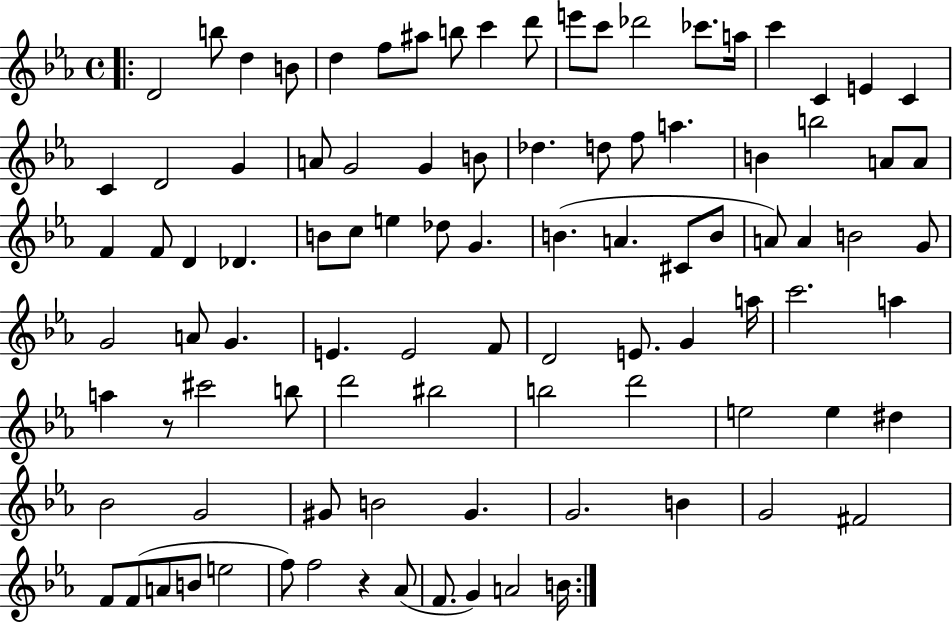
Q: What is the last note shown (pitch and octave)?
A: B4